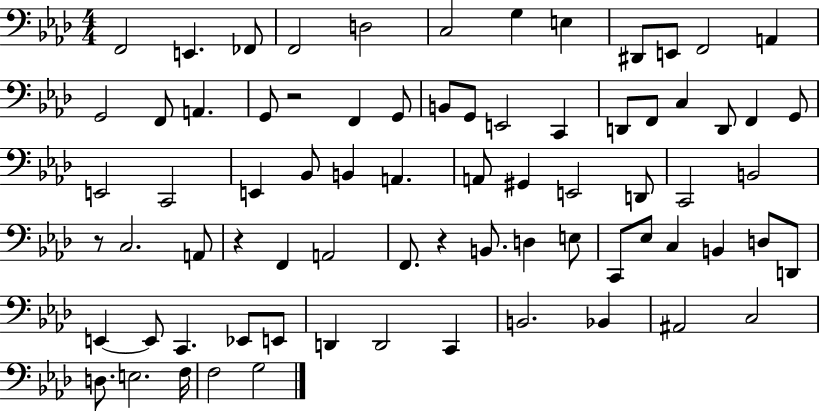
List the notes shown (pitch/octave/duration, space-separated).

F2/h E2/q. Fb2/e F2/h D3/h C3/h G3/q E3/q D#2/e E2/e F2/h A2/q G2/h F2/e A2/q. G2/e R/h F2/q G2/e B2/e G2/e E2/h C2/q D2/e F2/e C3/q D2/e F2/q G2/e E2/h C2/h E2/q Bb2/e B2/q A2/q. A2/e G#2/q E2/h D2/e C2/h B2/h R/e C3/h. A2/e R/q F2/q A2/h F2/e. R/q B2/e. D3/q E3/e C2/e Eb3/e C3/q B2/q D3/e D2/e E2/q E2/e C2/q. Eb2/e E2/e D2/q D2/h C2/q B2/h. Bb2/q A#2/h C3/h D3/e. E3/h. F3/s F3/h G3/h